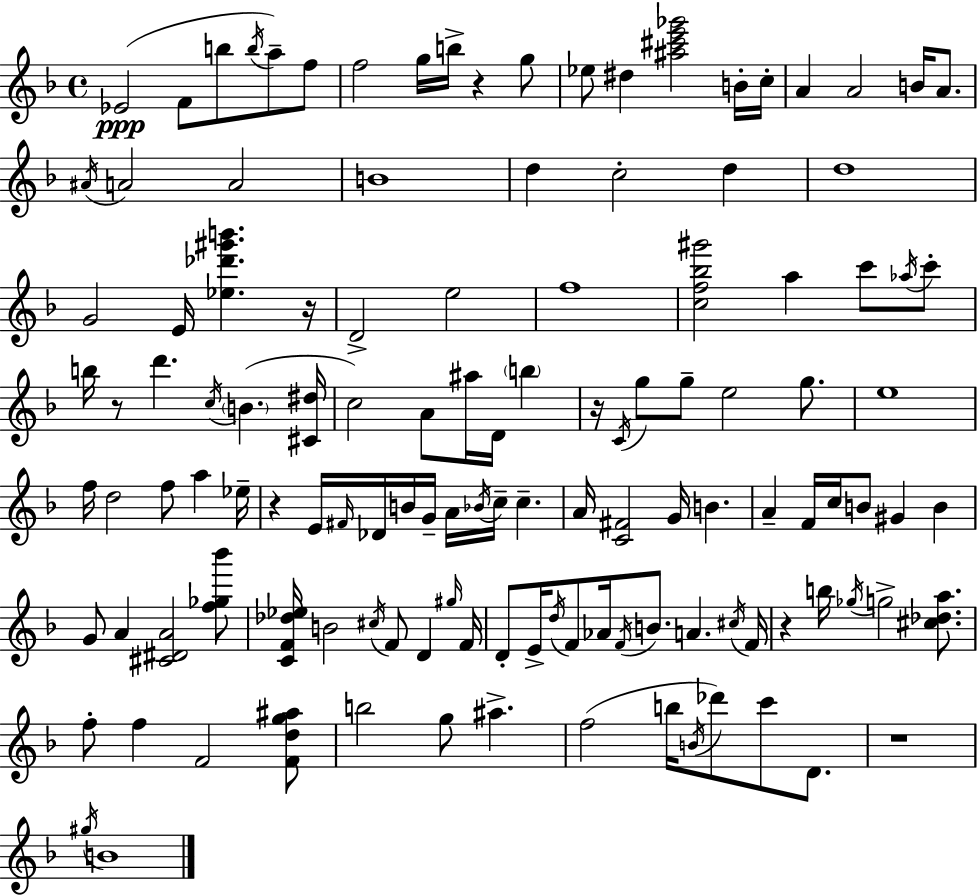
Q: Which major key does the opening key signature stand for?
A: F major